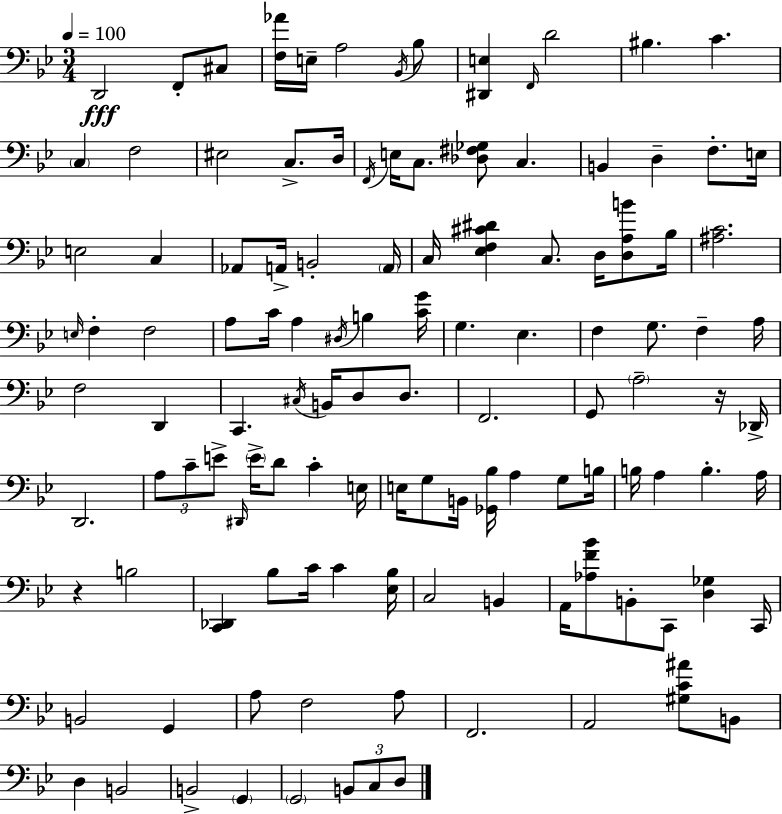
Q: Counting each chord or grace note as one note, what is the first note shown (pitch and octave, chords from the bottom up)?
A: D2